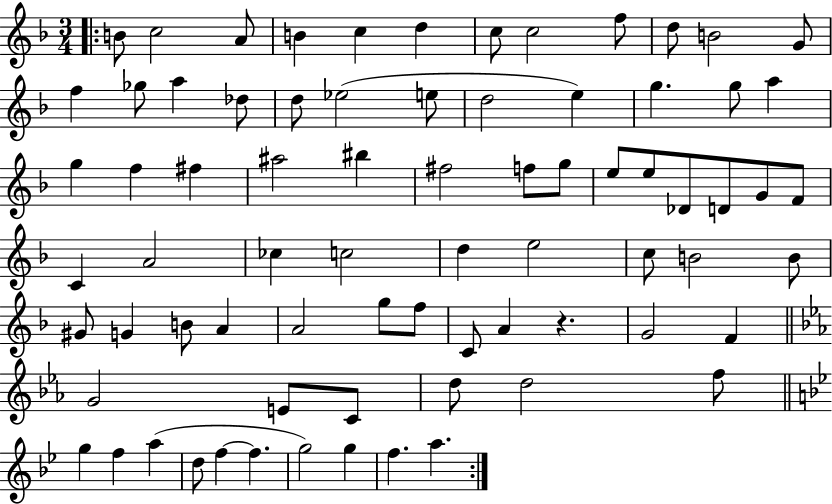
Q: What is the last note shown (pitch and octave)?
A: A5